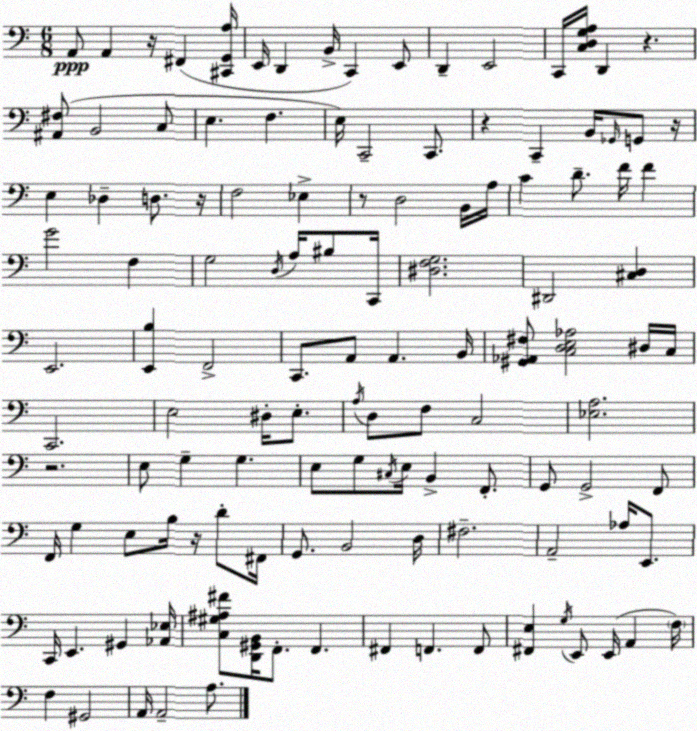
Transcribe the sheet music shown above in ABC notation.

X:1
T:
M:6/8
L:1/8
K:C clef=bass
!ppp!A,, A,,2 z/2 (^F,,2 [^C,,G,,A,]/2 | E,,/2 D,,2 !accent!B,,/2 C,,2) E,, | !tenuto!D,,2 E,,4 | C,,/2 [C,D,G,A,]/2 D,,2 z3 |
([^A,,^F,] B,,4 C, | E,3 F,3 | E,/2) !tenuto!C,,4 C,,3/2 | z2 !tenuto!C,,2 B,,/2 {_G,,/2} =G,, z/2 |
E,2 !tenuto!_D,2 =D,3/2 z/2 | F,4 !accent!_E,2 | z D,4 B,,/2 A,/2 | C2 !tenuto!D3/2 F/2 F2 |
G4 F,2 | G,4 {/D,/2} A,/2 ^B, C,,/2 | [^D,F,G,]6 | ^D,,4 [^C,=D,]2 |
E,,6 | [E,,B,]2 !accent!F,,4 | C,,3/2 A,, A,,3 B,,/2 | [^G,,_A,,^F,] [C,D,E,_A,]4 ^D,/2 C,/2 |
C,,6 | E,4 .^D,/2 .E,3/2 | {/A,/2} D, F, C,4 | [_E,A,]6 |
z6 | E, !tenuto!G,2 G,3 | E, G, {/^C,/2} E,/2 !accent!B,,2 .F,,3/2 | G,, !accent!G,,4 F,, |
F,,/2 G,2 E, B,/2 z/2 .D ^F,,/2 | G,,3/2 B,,4 D,/2 | !tenuto!^F,6 | !tenuto!A,,4 _A,/2 E,,3/2 |
C,,/2 E,,3 ^G,,2 [_A,,_E,]/2 | [C,^G,^A,^F] [D,,^G,,B,,]/2 .=F,,3/2 =F,,3 | ^F,,2 =F,,3 =F,, | [^F,,E,]2 {/G,/2} E,, (E,,/2 A,,2 =F,/2) |
F,2 ^G,,4 | A,,/2 !tenuto!A,,4 A,3/2 |]